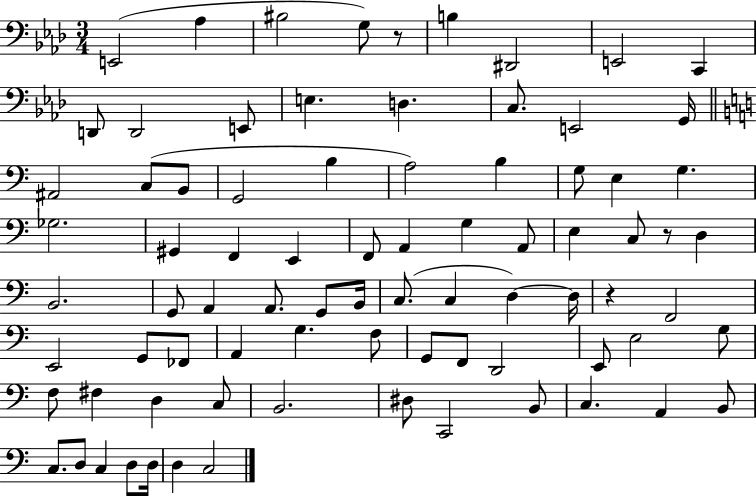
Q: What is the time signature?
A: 3/4